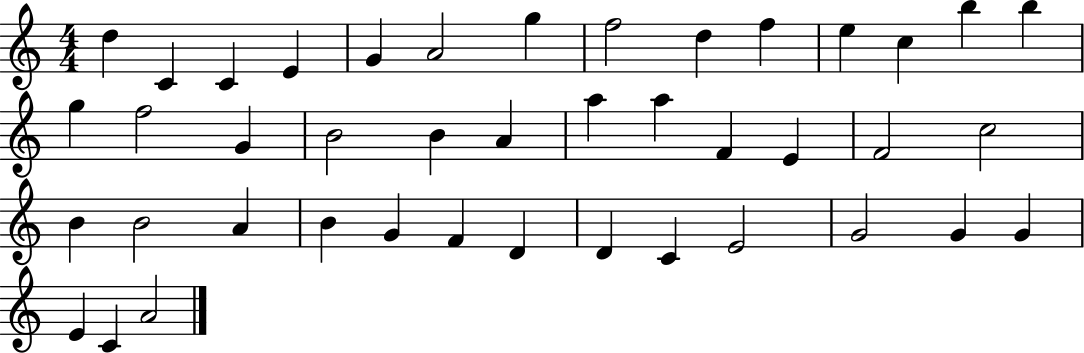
D5/q C4/q C4/q E4/q G4/q A4/h G5/q F5/h D5/q F5/q E5/q C5/q B5/q B5/q G5/q F5/h G4/q B4/h B4/q A4/q A5/q A5/q F4/q E4/q F4/h C5/h B4/q B4/h A4/q B4/q G4/q F4/q D4/q D4/q C4/q E4/h G4/h G4/q G4/q E4/q C4/q A4/h